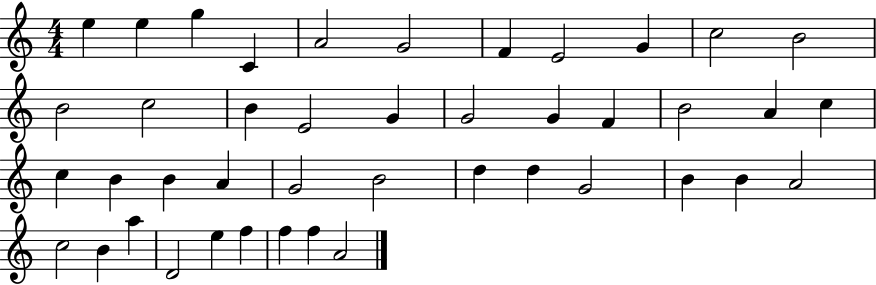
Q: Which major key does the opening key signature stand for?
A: C major